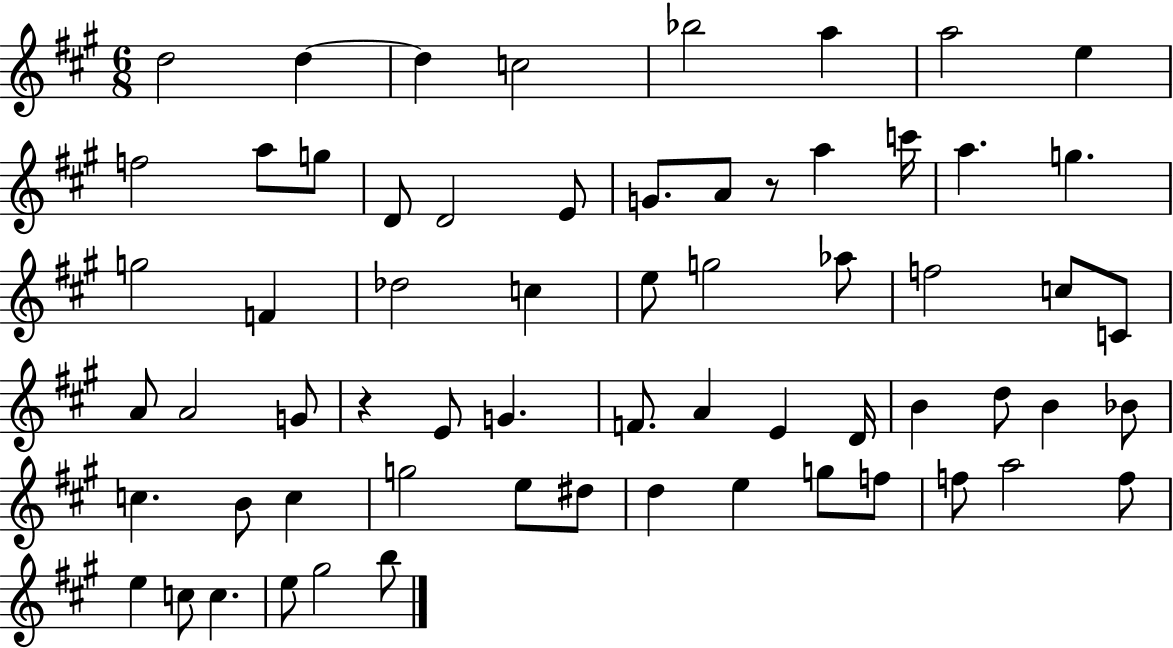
D5/h D5/q D5/q C5/h Bb5/h A5/q A5/h E5/q F5/h A5/e G5/e D4/e D4/h E4/e G4/e. A4/e R/e A5/q C6/s A5/q. G5/q. G5/h F4/q Db5/h C5/q E5/e G5/h Ab5/e F5/h C5/e C4/e A4/e A4/h G4/e R/q E4/e G4/q. F4/e. A4/q E4/q D4/s B4/q D5/e B4/q Bb4/e C5/q. B4/e C5/q G5/h E5/e D#5/e D5/q E5/q G5/e F5/e F5/e A5/h F5/e E5/q C5/e C5/q. E5/e G#5/h B5/e